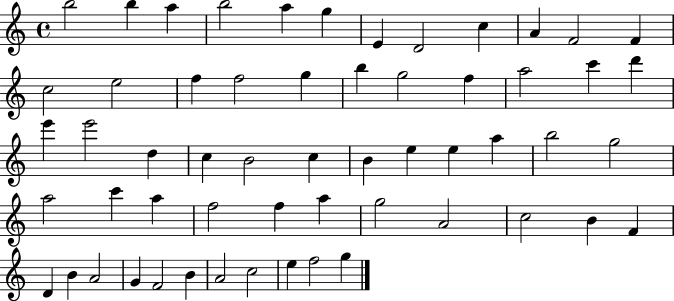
{
  \clef treble
  \time 4/4
  \defaultTimeSignature
  \key c \major
  b''2 b''4 a''4 | b''2 a''4 g''4 | e'4 d'2 c''4 | a'4 f'2 f'4 | \break c''2 e''2 | f''4 f''2 g''4 | b''4 g''2 f''4 | a''2 c'''4 d'''4 | \break e'''4 e'''2 d''4 | c''4 b'2 c''4 | b'4 e''4 e''4 a''4 | b''2 g''2 | \break a''2 c'''4 a''4 | f''2 f''4 a''4 | g''2 a'2 | c''2 b'4 f'4 | \break d'4 b'4 a'2 | g'4 f'2 b'4 | a'2 c''2 | e''4 f''2 g''4 | \break \bar "|."
}